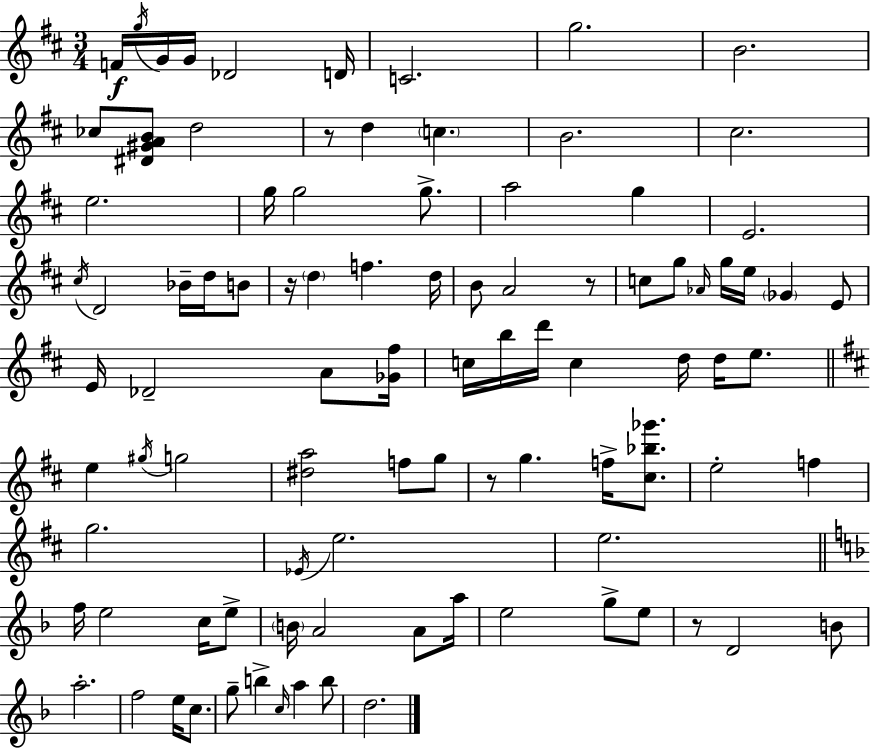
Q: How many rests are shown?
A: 5